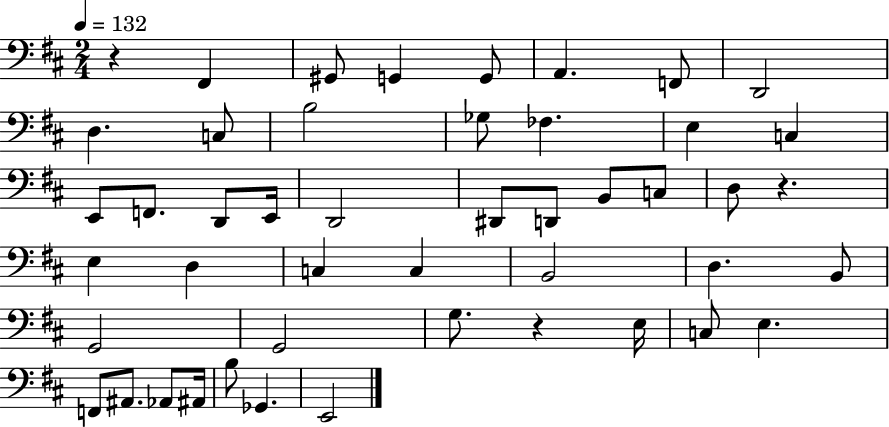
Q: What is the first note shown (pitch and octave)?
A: F#2